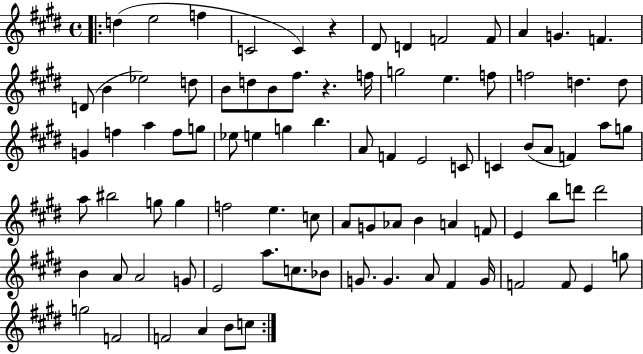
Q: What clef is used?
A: treble